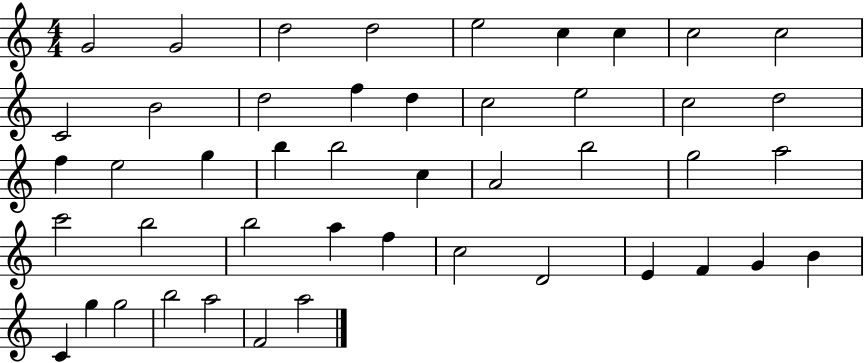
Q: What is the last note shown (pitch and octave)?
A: A5